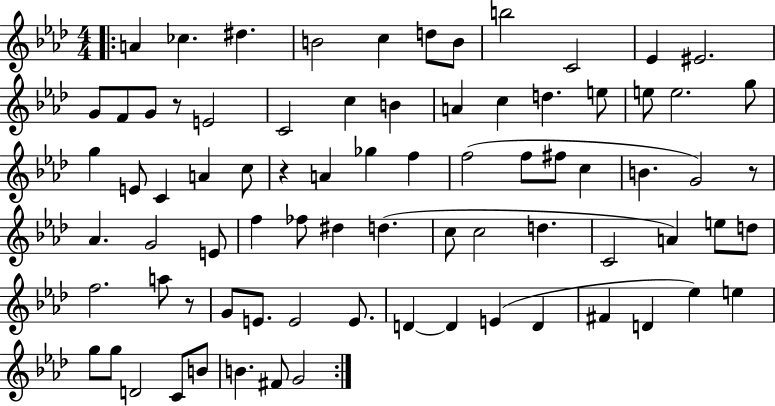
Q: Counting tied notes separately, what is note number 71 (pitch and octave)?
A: C4